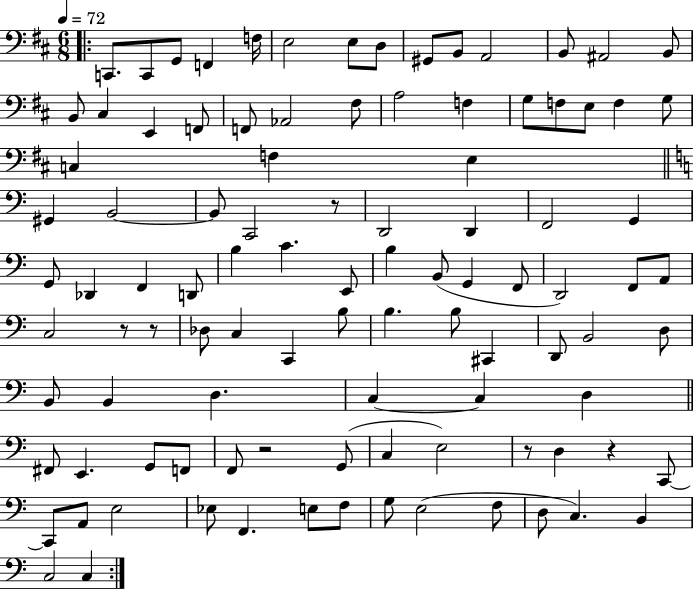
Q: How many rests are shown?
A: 6